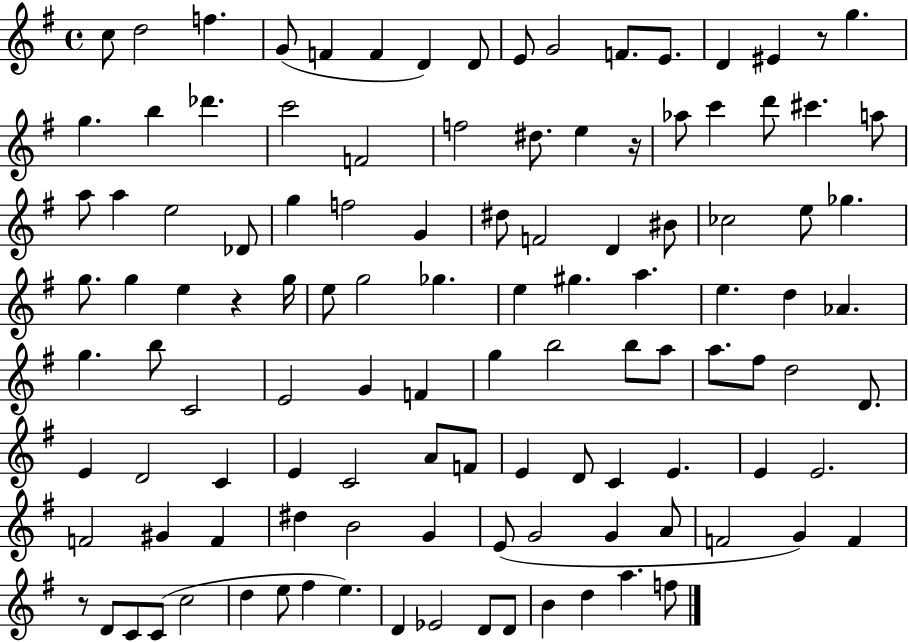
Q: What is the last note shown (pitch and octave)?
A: F5